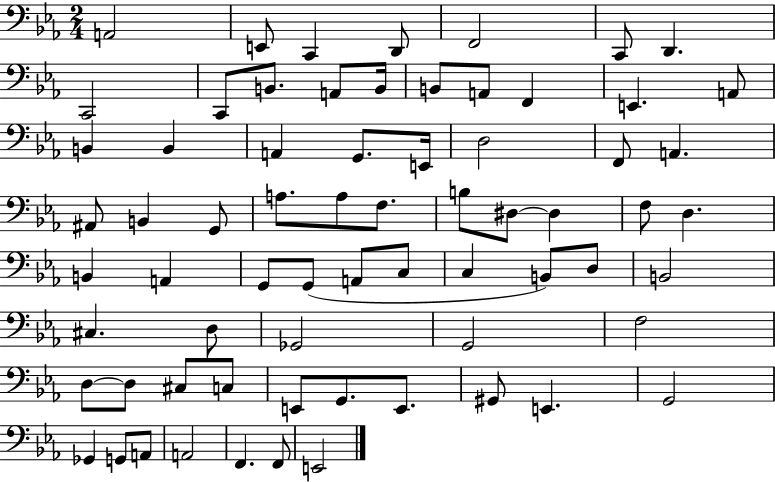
X:1
T:
M:2/4
L:1/8
K:Eb clef=bass
=A,,4 | =E,, C,,2 D,, | F,,4 | C,, D,,3 |
C,,4 | C,, =B,,3/2 =A,, =B,,/2 | =B,, =A,, F,,2 | =E,,3 =A,, |
=B,,2 =B,,2 | =A,,2 G,,3/2 =E,,/2 | D,4 | F,, =A,,3 |
^A,, =B,,2 G,, | =A,3/2 =A, F,3/2 | =B, ^D,- ^D,2 | F, D,3 |
=B,,2 =A,,2 | G,, (G,, =A,, C, | C,2 =B,,) D, | =B,,4 |
^C,3 D, | _G,,4 | G,,4 | F,4 |
D,- D, ^C, =C, | =E,, G,,3/2 =E,,3/2 | ^G,, =E,,3 | G,,4 |
_G,,2 =G,, =A,, | =A,,4 | F,,3 F,, | =E,,4 |]